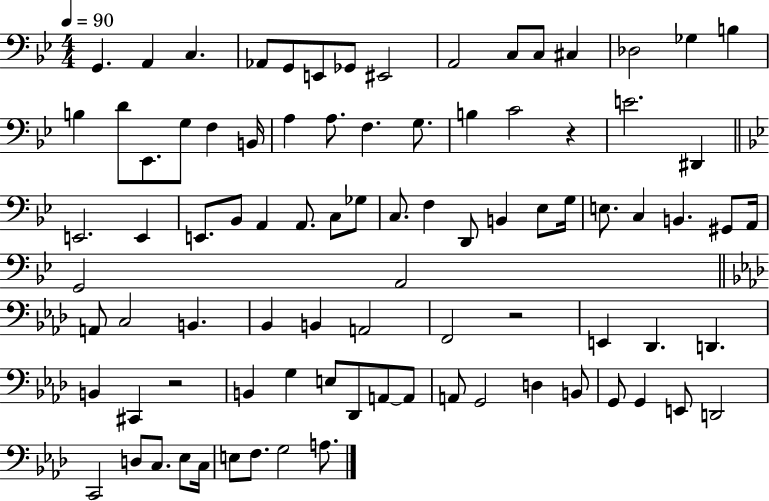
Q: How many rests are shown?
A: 3